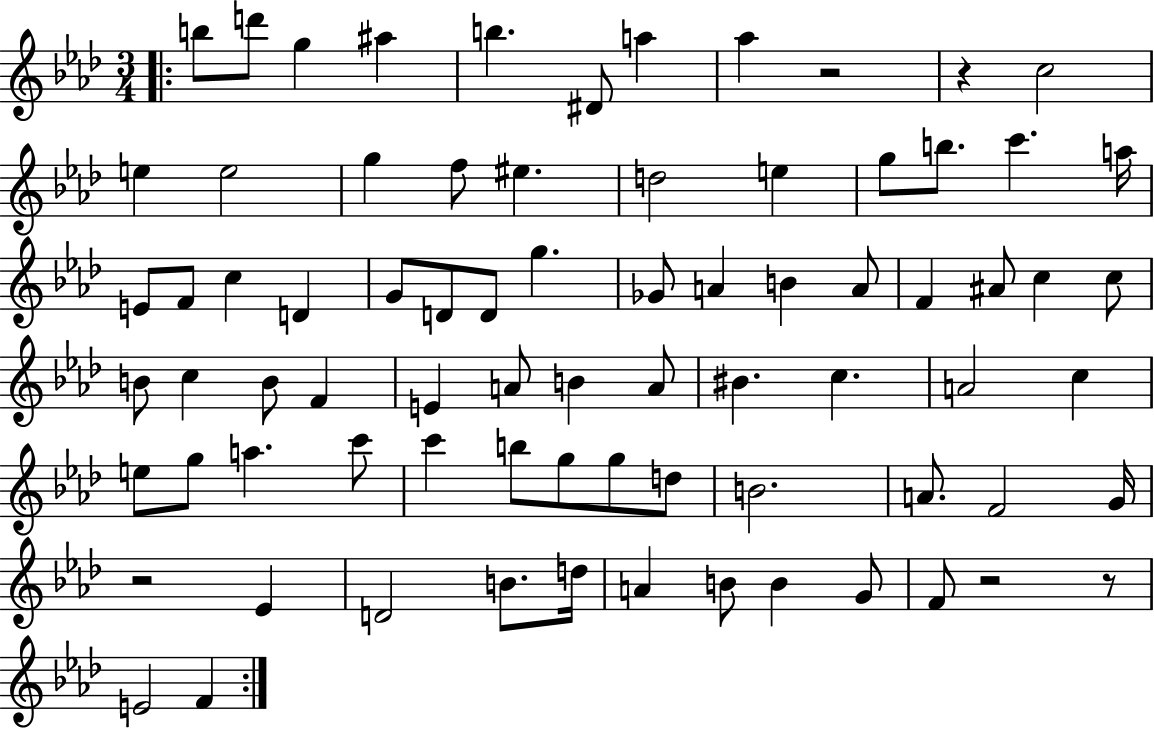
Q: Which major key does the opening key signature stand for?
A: Ab major